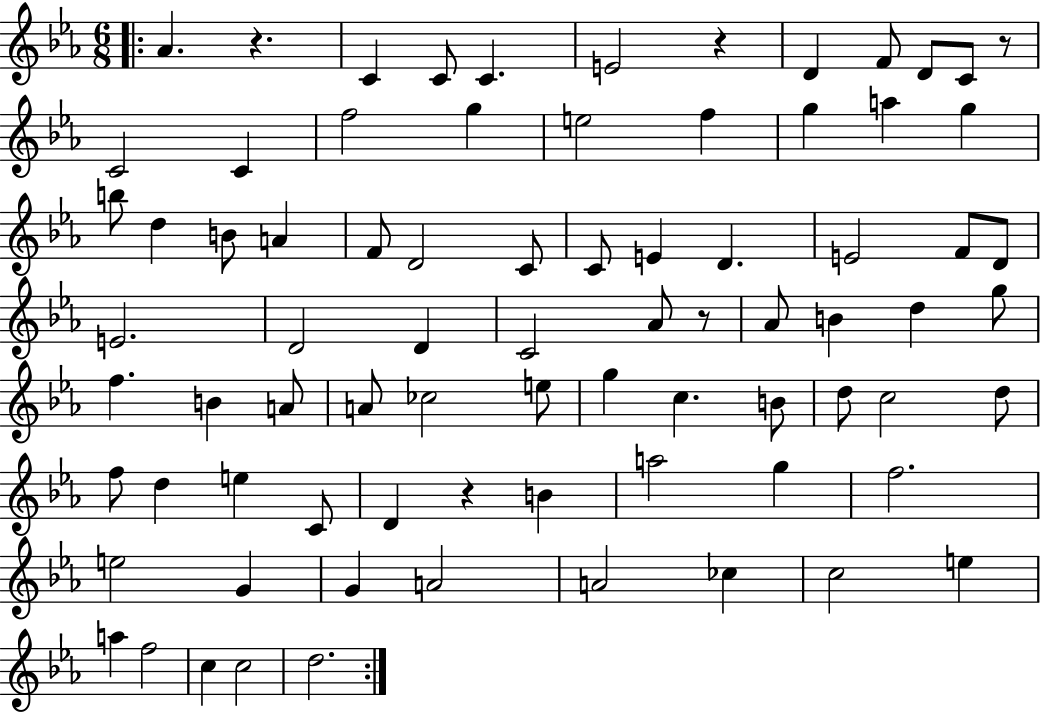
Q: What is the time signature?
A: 6/8